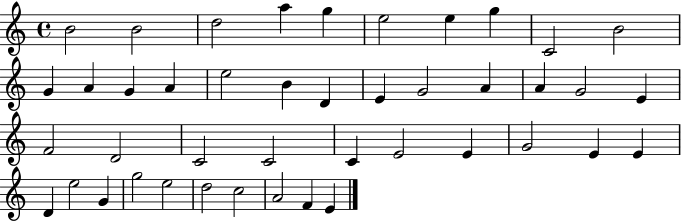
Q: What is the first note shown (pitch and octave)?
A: B4